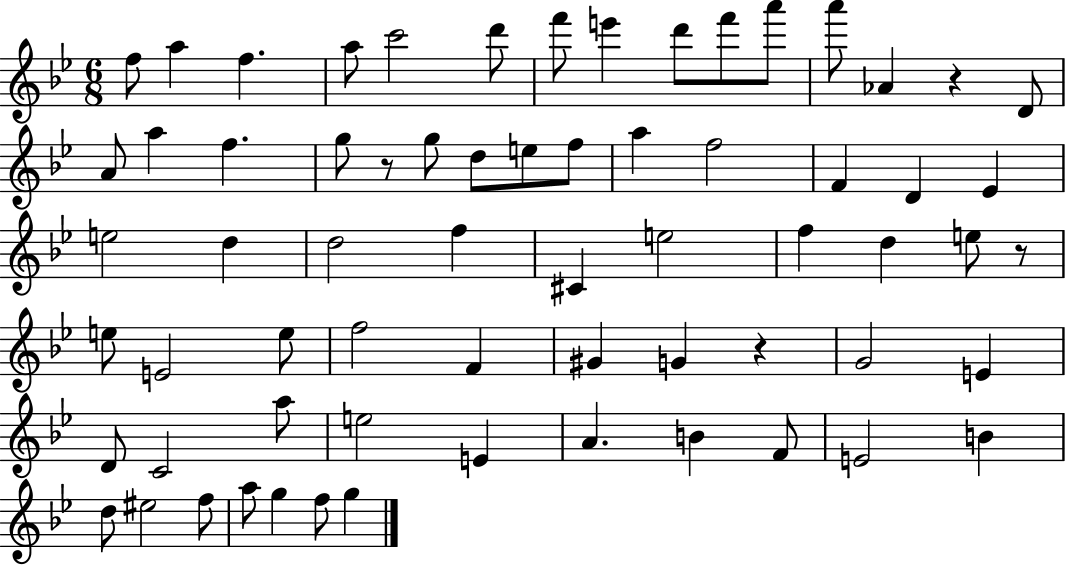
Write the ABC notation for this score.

X:1
T:
M:6/8
L:1/8
K:Bb
f a2 f3 | a c'4 d' | f' =e'2 d' f' a' | a' _A2 z2 D |
A a2 f3 | g z g d =e f | a2 f4 | F2 D2 E2 |
=e4 d2 | d4 f2 | ^C2 =e4 | f2 d2 =e z |
=e =E4 =e | f4 F2 | ^G2 =G2 z2 | G4 =E2 |
D C4 a | =e4 =E2 | A3 =B2 F | =E4 =B2 |
d ^e4 f | a g2 f g2 |]